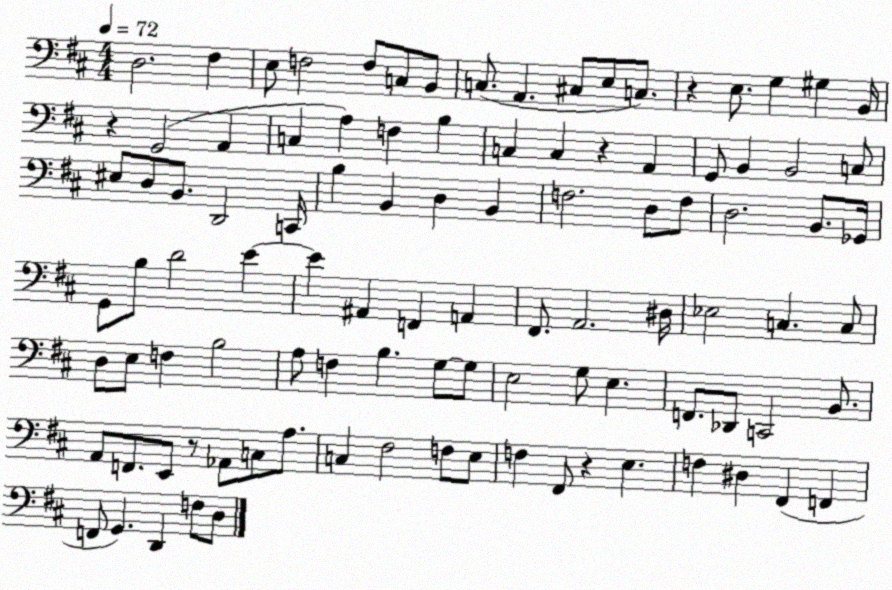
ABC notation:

X:1
T:
M:4/4
L:1/8
Q:1/4=72
K:D clef=bass
D,6 F,2 | E, =F,4 =F, =C, B,, | (=C,3/2 A,,3 ^C, E, =C,3/2) | z2 E,3/2 G,2 ^G,2 B,,/2 |
z2 (G,,4 A,,2 | =C,2 A,2) =F,2 B,2 | =C,2 =C,2 z2 A,,2 | G,, B,,2 B,,4 =C, |
^E, D, B,,3/2 D,,4 =C,,/2 | B,2 B,,2 D,2 B,,2 | =F,6 D, =F, | D,6 B,,3/2 _G,,/2 |
G,, B, D4 E2- | E2 ^A,,2 =F,,2 =A,,2 | F,,3/2 A,,6 ^D,/2 | _E,4 =C,3 =C, |
D, E, =F,2 B,4 | A, =F,2 B,3 G,- G, | E,4 G, E,3 | =F,,3/2 _D,, =C,,4 B,,3/2 |
A,, =F,,3/2 E,, z _A,, =C, =A,3/2 | =C,2 F,4 =F, E, | =F,2 ^F,, z2 E,3 | =F,2 ^D,2 (^F,,2 =F,,2 |
=F,, G,,3) D,,2 =F, D, |]